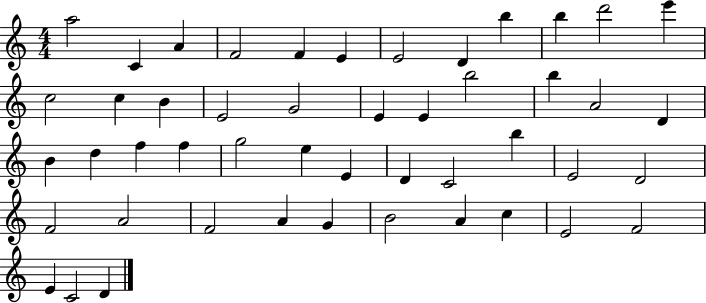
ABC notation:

X:1
T:
M:4/4
L:1/8
K:C
a4 C2 A2 | F4 F2 E2 | E4 D2 b2 | b2 d'4 e'2 |
c4 c2 B2 | E4 G4 | E2 E2 b4 | b2 A4 D2 |
B2 d2 f2 f2 | g4 e2 E2 | D2 C4 b2 | E4 D4 |
F4 A4 | F4 A2 G2 | B4 A2 c2 | E4 F4 |
E2 C4 D2 |]